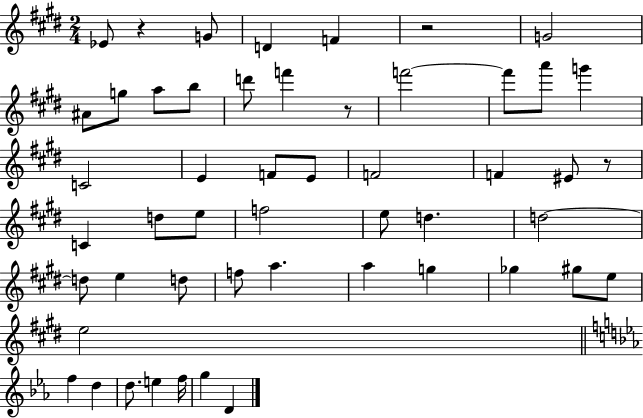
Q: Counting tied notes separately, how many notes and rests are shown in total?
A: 51